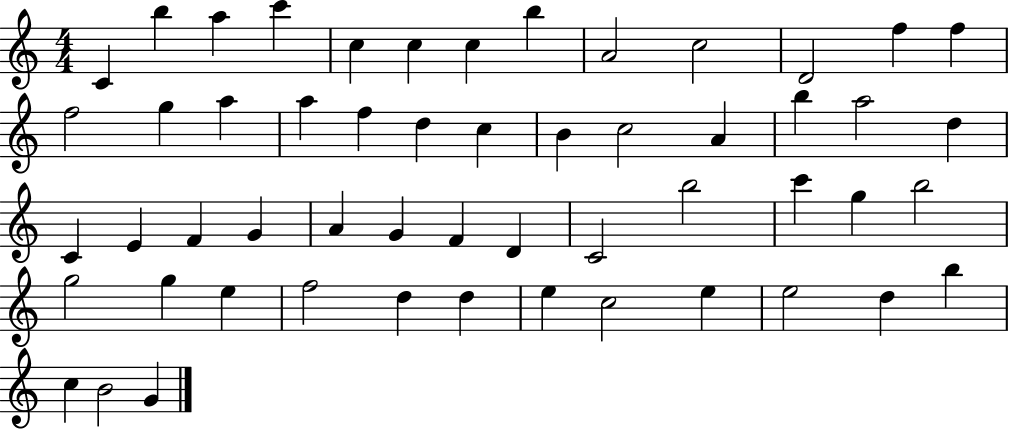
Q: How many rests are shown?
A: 0